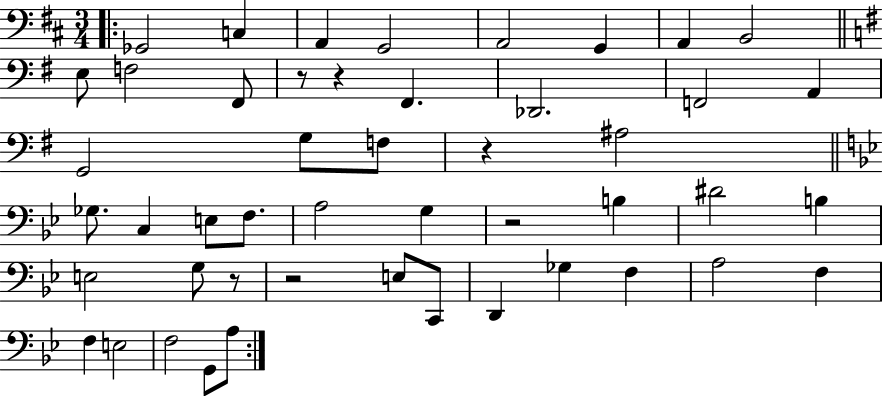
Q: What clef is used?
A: bass